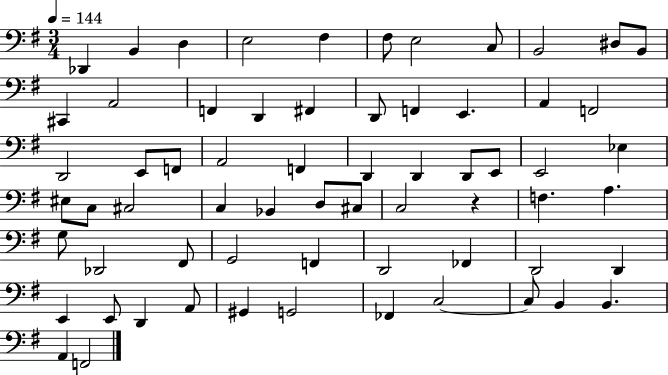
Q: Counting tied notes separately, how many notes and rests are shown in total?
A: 65